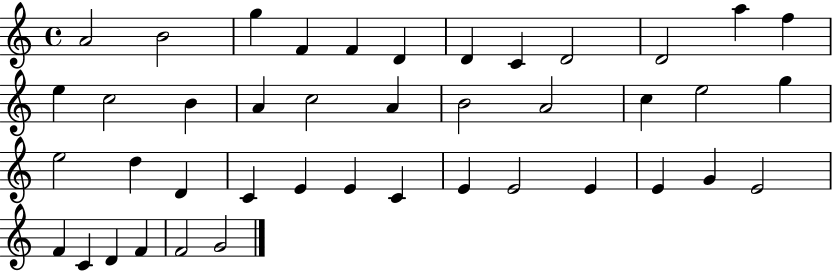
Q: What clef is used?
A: treble